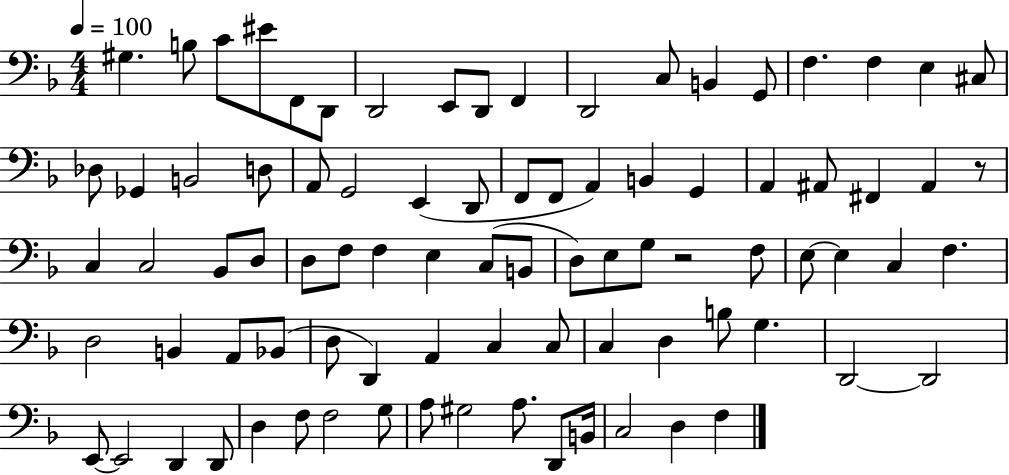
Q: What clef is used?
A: bass